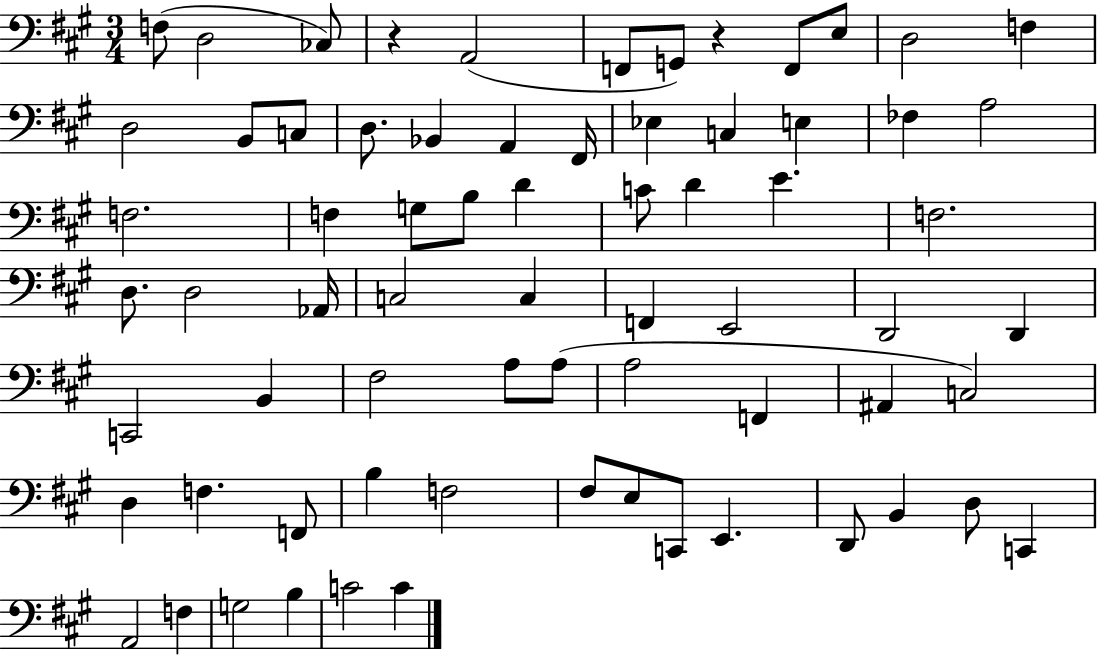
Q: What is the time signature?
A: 3/4